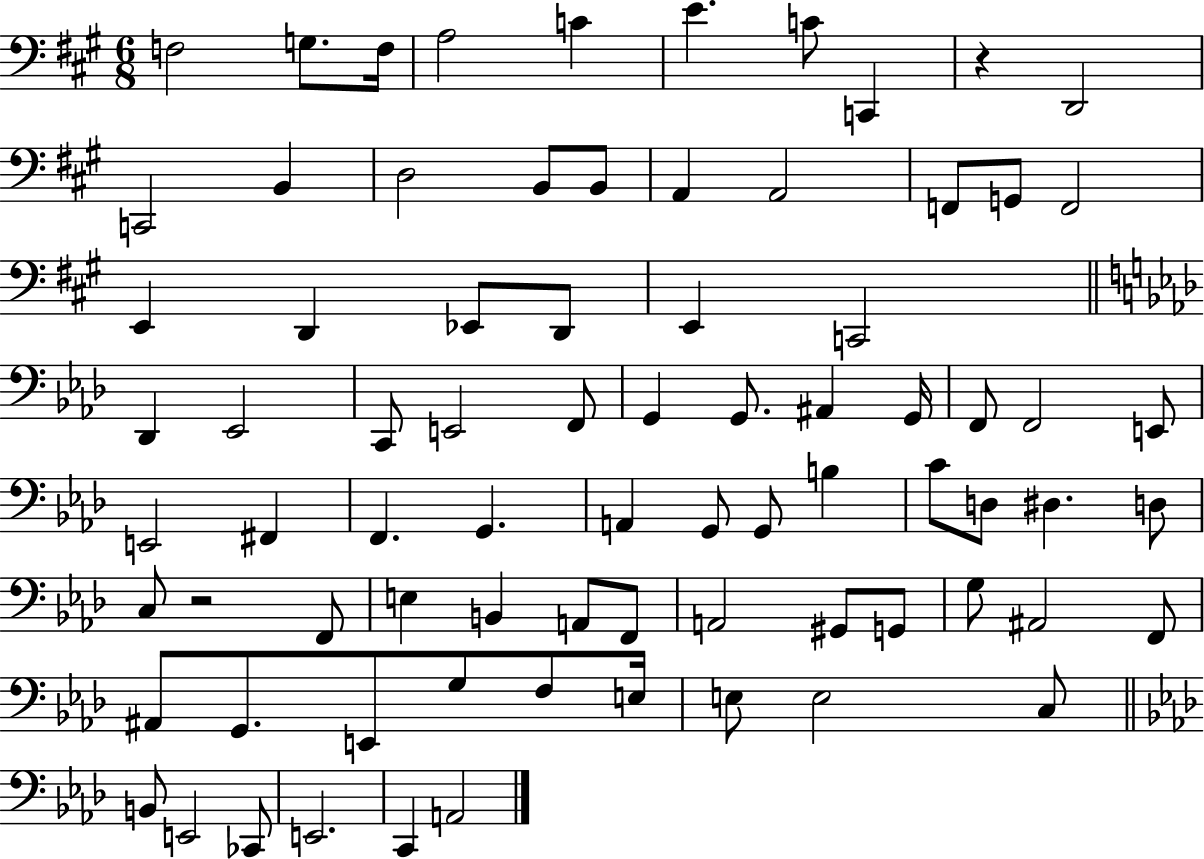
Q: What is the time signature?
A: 6/8